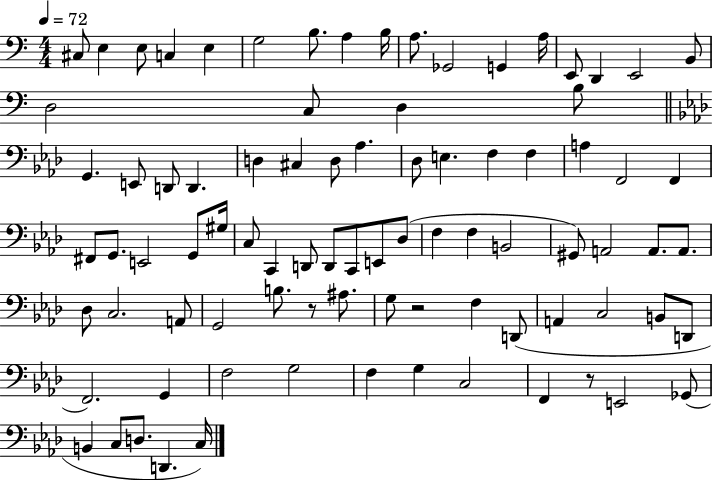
C#3/e E3/q E3/e C3/q E3/q G3/h B3/e. A3/q B3/s A3/e. Gb2/h G2/q A3/s E2/e D2/q E2/h B2/e D3/h C3/e D3/q B3/e G2/q. E2/e D2/e D2/q. D3/q C#3/q D3/e Ab3/q. Db3/e E3/q. F3/q F3/q A3/q F2/h F2/q F#2/e G2/e. E2/h G2/e G#3/s C3/e C2/q D2/e D2/e C2/e E2/e Db3/e F3/q F3/q B2/h G#2/e A2/h A2/e. A2/e. Db3/e C3/h. A2/e G2/h B3/e. R/e A#3/e. G3/e R/h F3/q D2/e A2/q C3/h B2/e D2/e F2/h. G2/q F3/h G3/h F3/q G3/q C3/h F2/q R/e E2/h Gb2/e B2/q C3/e D3/e. D2/q. C3/s